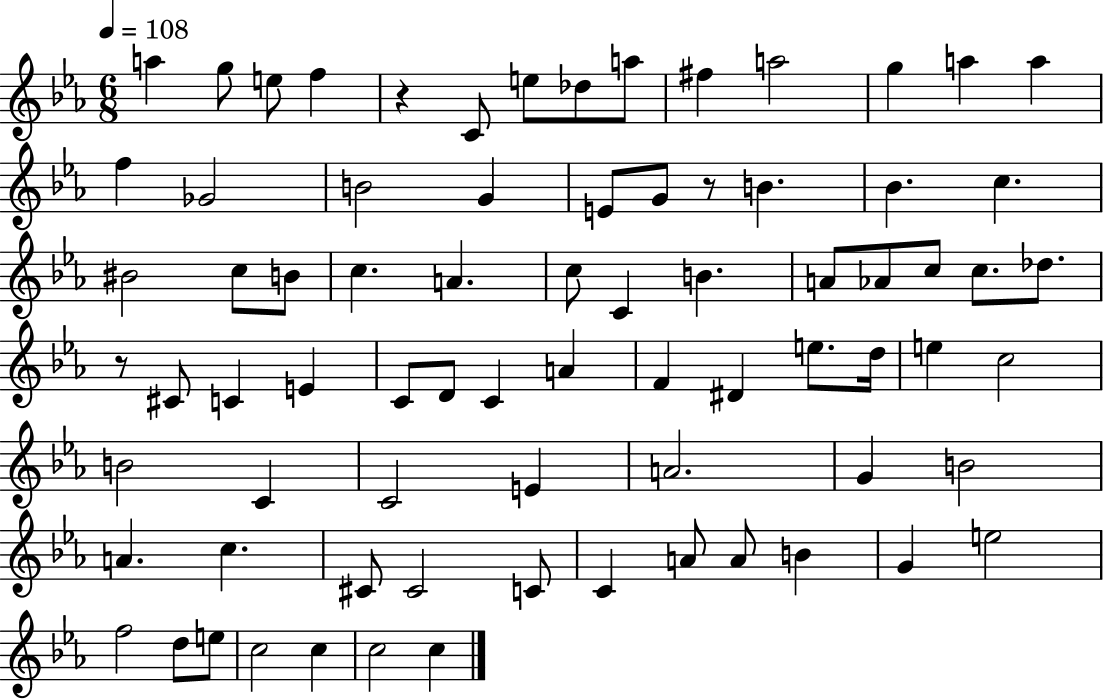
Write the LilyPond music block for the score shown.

{
  \clef treble
  \numericTimeSignature
  \time 6/8
  \key ees \major
  \tempo 4 = 108
  a''4 g''8 e''8 f''4 | r4 c'8 e''8 des''8 a''8 | fis''4 a''2 | g''4 a''4 a''4 | \break f''4 ges'2 | b'2 g'4 | e'8 g'8 r8 b'4. | bes'4. c''4. | \break bis'2 c''8 b'8 | c''4. a'4. | c''8 c'4 b'4. | a'8 aes'8 c''8 c''8. des''8. | \break r8 cis'8 c'4 e'4 | c'8 d'8 c'4 a'4 | f'4 dis'4 e''8. d''16 | e''4 c''2 | \break b'2 c'4 | c'2 e'4 | a'2. | g'4 b'2 | \break a'4. c''4. | cis'8 cis'2 c'8 | c'4 a'8 a'8 b'4 | g'4 e''2 | \break f''2 d''8 e''8 | c''2 c''4 | c''2 c''4 | \bar "|."
}